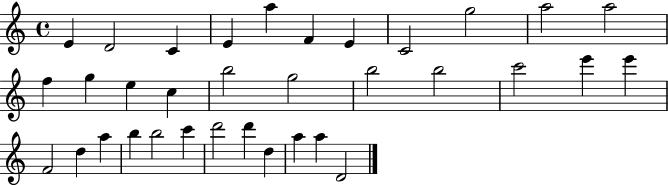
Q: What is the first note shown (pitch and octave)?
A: E4